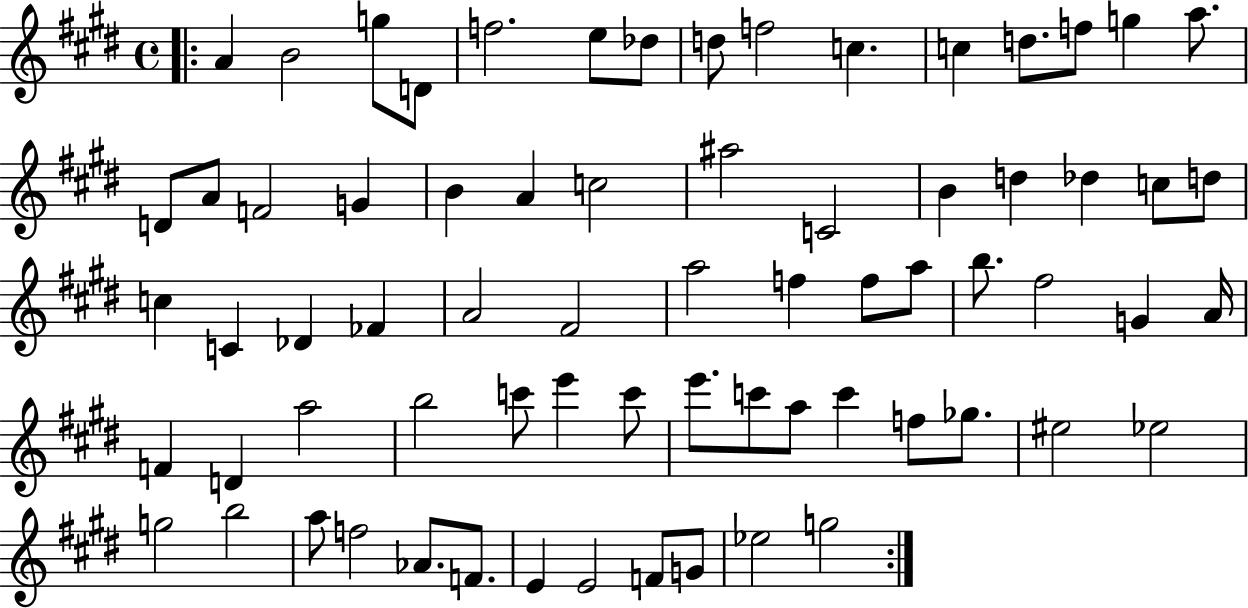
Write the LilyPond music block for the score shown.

{
  \clef treble
  \time 4/4
  \defaultTimeSignature
  \key e \major
  \repeat volta 2 { \bar ".|:" a'4 b'2 g''8 d'8 | f''2. e''8 des''8 | d''8 f''2 c''4. | c''4 d''8. f''8 g''4 a''8. | \break d'8 a'8 f'2 g'4 | b'4 a'4 c''2 | ais''2 c'2 | b'4 d''4 des''4 c''8 d''8 | \break c''4 c'4 des'4 fes'4 | a'2 fis'2 | a''2 f''4 f''8 a''8 | b''8. fis''2 g'4 a'16 | \break f'4 d'4 a''2 | b''2 c'''8 e'''4 c'''8 | e'''8. c'''8 a''8 c'''4 f''8 ges''8. | eis''2 ees''2 | \break g''2 b''2 | a''8 f''2 aes'8. f'8. | e'4 e'2 f'8 g'8 | ees''2 g''2 | \break }
}